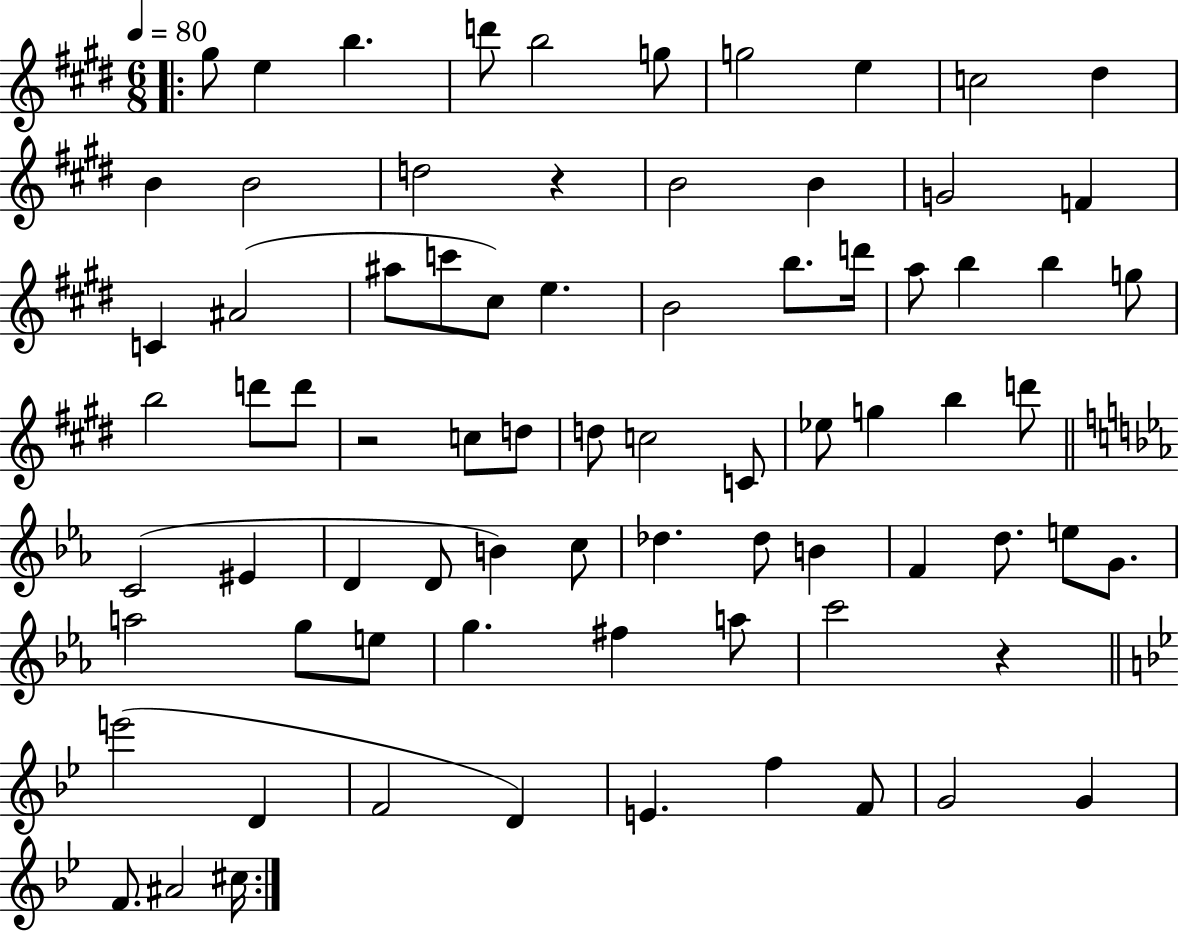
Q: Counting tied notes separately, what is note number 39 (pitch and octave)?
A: Eb5